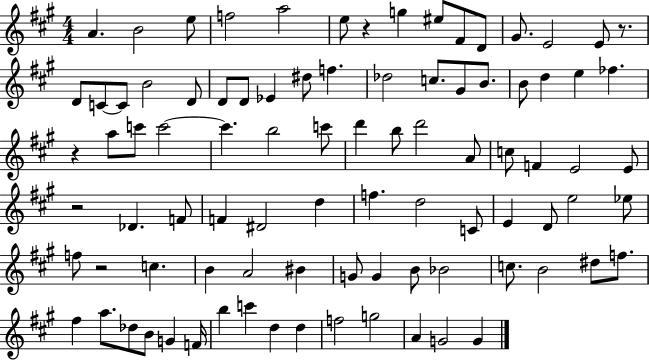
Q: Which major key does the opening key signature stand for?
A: A major